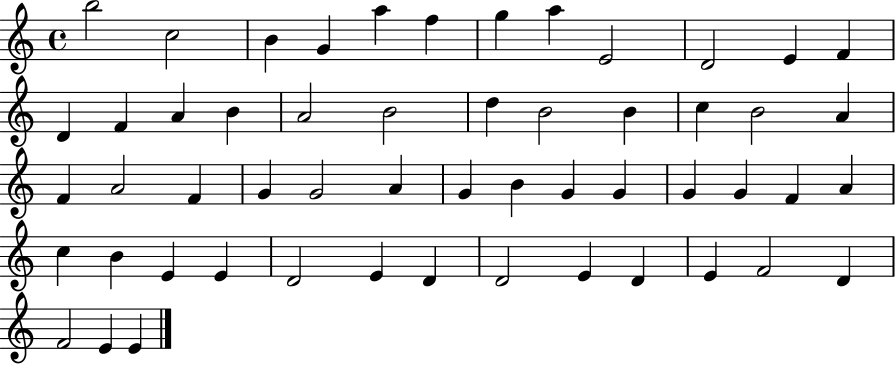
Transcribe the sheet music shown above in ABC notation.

X:1
T:
M:C
L:1/8
K:C
b4 c4 | B2 G2 a2 f2 | g2 a2 E4 | D4 E2 F2 |
D2 F2 A2 B2 | A4 B4 | d2 B4 B2 | c2 B4 A2 |
F2 A4 F2 | G2 G4 A2 | G2 B2 G2 G2 | G2 G2 F2 A2 |
c2 B2 E2 E2 | D4 E2 D2 | D4 E2 D2 | E2 F4 D2 |
F4 E2 E2 |]